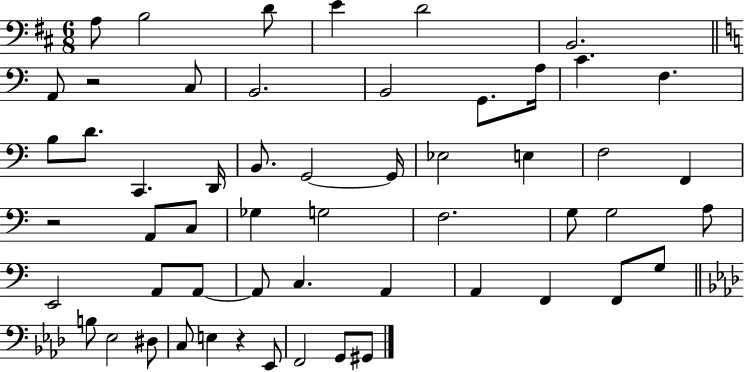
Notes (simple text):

A3/e B3/h D4/e E4/q D4/h B2/h. A2/e R/h C3/e B2/h. B2/h G2/e. A3/s C4/q. F3/q. B3/e D4/e. C2/q. D2/s B2/e. G2/h G2/s Eb3/h E3/q F3/h F2/q R/h A2/e C3/e Gb3/q G3/h F3/h. G3/e G3/h A3/e E2/h A2/e A2/e A2/e C3/q. A2/q A2/q F2/q F2/e G3/e B3/e Eb3/h D#3/e C3/e E3/q R/q Eb2/e F2/h G2/e G#2/e